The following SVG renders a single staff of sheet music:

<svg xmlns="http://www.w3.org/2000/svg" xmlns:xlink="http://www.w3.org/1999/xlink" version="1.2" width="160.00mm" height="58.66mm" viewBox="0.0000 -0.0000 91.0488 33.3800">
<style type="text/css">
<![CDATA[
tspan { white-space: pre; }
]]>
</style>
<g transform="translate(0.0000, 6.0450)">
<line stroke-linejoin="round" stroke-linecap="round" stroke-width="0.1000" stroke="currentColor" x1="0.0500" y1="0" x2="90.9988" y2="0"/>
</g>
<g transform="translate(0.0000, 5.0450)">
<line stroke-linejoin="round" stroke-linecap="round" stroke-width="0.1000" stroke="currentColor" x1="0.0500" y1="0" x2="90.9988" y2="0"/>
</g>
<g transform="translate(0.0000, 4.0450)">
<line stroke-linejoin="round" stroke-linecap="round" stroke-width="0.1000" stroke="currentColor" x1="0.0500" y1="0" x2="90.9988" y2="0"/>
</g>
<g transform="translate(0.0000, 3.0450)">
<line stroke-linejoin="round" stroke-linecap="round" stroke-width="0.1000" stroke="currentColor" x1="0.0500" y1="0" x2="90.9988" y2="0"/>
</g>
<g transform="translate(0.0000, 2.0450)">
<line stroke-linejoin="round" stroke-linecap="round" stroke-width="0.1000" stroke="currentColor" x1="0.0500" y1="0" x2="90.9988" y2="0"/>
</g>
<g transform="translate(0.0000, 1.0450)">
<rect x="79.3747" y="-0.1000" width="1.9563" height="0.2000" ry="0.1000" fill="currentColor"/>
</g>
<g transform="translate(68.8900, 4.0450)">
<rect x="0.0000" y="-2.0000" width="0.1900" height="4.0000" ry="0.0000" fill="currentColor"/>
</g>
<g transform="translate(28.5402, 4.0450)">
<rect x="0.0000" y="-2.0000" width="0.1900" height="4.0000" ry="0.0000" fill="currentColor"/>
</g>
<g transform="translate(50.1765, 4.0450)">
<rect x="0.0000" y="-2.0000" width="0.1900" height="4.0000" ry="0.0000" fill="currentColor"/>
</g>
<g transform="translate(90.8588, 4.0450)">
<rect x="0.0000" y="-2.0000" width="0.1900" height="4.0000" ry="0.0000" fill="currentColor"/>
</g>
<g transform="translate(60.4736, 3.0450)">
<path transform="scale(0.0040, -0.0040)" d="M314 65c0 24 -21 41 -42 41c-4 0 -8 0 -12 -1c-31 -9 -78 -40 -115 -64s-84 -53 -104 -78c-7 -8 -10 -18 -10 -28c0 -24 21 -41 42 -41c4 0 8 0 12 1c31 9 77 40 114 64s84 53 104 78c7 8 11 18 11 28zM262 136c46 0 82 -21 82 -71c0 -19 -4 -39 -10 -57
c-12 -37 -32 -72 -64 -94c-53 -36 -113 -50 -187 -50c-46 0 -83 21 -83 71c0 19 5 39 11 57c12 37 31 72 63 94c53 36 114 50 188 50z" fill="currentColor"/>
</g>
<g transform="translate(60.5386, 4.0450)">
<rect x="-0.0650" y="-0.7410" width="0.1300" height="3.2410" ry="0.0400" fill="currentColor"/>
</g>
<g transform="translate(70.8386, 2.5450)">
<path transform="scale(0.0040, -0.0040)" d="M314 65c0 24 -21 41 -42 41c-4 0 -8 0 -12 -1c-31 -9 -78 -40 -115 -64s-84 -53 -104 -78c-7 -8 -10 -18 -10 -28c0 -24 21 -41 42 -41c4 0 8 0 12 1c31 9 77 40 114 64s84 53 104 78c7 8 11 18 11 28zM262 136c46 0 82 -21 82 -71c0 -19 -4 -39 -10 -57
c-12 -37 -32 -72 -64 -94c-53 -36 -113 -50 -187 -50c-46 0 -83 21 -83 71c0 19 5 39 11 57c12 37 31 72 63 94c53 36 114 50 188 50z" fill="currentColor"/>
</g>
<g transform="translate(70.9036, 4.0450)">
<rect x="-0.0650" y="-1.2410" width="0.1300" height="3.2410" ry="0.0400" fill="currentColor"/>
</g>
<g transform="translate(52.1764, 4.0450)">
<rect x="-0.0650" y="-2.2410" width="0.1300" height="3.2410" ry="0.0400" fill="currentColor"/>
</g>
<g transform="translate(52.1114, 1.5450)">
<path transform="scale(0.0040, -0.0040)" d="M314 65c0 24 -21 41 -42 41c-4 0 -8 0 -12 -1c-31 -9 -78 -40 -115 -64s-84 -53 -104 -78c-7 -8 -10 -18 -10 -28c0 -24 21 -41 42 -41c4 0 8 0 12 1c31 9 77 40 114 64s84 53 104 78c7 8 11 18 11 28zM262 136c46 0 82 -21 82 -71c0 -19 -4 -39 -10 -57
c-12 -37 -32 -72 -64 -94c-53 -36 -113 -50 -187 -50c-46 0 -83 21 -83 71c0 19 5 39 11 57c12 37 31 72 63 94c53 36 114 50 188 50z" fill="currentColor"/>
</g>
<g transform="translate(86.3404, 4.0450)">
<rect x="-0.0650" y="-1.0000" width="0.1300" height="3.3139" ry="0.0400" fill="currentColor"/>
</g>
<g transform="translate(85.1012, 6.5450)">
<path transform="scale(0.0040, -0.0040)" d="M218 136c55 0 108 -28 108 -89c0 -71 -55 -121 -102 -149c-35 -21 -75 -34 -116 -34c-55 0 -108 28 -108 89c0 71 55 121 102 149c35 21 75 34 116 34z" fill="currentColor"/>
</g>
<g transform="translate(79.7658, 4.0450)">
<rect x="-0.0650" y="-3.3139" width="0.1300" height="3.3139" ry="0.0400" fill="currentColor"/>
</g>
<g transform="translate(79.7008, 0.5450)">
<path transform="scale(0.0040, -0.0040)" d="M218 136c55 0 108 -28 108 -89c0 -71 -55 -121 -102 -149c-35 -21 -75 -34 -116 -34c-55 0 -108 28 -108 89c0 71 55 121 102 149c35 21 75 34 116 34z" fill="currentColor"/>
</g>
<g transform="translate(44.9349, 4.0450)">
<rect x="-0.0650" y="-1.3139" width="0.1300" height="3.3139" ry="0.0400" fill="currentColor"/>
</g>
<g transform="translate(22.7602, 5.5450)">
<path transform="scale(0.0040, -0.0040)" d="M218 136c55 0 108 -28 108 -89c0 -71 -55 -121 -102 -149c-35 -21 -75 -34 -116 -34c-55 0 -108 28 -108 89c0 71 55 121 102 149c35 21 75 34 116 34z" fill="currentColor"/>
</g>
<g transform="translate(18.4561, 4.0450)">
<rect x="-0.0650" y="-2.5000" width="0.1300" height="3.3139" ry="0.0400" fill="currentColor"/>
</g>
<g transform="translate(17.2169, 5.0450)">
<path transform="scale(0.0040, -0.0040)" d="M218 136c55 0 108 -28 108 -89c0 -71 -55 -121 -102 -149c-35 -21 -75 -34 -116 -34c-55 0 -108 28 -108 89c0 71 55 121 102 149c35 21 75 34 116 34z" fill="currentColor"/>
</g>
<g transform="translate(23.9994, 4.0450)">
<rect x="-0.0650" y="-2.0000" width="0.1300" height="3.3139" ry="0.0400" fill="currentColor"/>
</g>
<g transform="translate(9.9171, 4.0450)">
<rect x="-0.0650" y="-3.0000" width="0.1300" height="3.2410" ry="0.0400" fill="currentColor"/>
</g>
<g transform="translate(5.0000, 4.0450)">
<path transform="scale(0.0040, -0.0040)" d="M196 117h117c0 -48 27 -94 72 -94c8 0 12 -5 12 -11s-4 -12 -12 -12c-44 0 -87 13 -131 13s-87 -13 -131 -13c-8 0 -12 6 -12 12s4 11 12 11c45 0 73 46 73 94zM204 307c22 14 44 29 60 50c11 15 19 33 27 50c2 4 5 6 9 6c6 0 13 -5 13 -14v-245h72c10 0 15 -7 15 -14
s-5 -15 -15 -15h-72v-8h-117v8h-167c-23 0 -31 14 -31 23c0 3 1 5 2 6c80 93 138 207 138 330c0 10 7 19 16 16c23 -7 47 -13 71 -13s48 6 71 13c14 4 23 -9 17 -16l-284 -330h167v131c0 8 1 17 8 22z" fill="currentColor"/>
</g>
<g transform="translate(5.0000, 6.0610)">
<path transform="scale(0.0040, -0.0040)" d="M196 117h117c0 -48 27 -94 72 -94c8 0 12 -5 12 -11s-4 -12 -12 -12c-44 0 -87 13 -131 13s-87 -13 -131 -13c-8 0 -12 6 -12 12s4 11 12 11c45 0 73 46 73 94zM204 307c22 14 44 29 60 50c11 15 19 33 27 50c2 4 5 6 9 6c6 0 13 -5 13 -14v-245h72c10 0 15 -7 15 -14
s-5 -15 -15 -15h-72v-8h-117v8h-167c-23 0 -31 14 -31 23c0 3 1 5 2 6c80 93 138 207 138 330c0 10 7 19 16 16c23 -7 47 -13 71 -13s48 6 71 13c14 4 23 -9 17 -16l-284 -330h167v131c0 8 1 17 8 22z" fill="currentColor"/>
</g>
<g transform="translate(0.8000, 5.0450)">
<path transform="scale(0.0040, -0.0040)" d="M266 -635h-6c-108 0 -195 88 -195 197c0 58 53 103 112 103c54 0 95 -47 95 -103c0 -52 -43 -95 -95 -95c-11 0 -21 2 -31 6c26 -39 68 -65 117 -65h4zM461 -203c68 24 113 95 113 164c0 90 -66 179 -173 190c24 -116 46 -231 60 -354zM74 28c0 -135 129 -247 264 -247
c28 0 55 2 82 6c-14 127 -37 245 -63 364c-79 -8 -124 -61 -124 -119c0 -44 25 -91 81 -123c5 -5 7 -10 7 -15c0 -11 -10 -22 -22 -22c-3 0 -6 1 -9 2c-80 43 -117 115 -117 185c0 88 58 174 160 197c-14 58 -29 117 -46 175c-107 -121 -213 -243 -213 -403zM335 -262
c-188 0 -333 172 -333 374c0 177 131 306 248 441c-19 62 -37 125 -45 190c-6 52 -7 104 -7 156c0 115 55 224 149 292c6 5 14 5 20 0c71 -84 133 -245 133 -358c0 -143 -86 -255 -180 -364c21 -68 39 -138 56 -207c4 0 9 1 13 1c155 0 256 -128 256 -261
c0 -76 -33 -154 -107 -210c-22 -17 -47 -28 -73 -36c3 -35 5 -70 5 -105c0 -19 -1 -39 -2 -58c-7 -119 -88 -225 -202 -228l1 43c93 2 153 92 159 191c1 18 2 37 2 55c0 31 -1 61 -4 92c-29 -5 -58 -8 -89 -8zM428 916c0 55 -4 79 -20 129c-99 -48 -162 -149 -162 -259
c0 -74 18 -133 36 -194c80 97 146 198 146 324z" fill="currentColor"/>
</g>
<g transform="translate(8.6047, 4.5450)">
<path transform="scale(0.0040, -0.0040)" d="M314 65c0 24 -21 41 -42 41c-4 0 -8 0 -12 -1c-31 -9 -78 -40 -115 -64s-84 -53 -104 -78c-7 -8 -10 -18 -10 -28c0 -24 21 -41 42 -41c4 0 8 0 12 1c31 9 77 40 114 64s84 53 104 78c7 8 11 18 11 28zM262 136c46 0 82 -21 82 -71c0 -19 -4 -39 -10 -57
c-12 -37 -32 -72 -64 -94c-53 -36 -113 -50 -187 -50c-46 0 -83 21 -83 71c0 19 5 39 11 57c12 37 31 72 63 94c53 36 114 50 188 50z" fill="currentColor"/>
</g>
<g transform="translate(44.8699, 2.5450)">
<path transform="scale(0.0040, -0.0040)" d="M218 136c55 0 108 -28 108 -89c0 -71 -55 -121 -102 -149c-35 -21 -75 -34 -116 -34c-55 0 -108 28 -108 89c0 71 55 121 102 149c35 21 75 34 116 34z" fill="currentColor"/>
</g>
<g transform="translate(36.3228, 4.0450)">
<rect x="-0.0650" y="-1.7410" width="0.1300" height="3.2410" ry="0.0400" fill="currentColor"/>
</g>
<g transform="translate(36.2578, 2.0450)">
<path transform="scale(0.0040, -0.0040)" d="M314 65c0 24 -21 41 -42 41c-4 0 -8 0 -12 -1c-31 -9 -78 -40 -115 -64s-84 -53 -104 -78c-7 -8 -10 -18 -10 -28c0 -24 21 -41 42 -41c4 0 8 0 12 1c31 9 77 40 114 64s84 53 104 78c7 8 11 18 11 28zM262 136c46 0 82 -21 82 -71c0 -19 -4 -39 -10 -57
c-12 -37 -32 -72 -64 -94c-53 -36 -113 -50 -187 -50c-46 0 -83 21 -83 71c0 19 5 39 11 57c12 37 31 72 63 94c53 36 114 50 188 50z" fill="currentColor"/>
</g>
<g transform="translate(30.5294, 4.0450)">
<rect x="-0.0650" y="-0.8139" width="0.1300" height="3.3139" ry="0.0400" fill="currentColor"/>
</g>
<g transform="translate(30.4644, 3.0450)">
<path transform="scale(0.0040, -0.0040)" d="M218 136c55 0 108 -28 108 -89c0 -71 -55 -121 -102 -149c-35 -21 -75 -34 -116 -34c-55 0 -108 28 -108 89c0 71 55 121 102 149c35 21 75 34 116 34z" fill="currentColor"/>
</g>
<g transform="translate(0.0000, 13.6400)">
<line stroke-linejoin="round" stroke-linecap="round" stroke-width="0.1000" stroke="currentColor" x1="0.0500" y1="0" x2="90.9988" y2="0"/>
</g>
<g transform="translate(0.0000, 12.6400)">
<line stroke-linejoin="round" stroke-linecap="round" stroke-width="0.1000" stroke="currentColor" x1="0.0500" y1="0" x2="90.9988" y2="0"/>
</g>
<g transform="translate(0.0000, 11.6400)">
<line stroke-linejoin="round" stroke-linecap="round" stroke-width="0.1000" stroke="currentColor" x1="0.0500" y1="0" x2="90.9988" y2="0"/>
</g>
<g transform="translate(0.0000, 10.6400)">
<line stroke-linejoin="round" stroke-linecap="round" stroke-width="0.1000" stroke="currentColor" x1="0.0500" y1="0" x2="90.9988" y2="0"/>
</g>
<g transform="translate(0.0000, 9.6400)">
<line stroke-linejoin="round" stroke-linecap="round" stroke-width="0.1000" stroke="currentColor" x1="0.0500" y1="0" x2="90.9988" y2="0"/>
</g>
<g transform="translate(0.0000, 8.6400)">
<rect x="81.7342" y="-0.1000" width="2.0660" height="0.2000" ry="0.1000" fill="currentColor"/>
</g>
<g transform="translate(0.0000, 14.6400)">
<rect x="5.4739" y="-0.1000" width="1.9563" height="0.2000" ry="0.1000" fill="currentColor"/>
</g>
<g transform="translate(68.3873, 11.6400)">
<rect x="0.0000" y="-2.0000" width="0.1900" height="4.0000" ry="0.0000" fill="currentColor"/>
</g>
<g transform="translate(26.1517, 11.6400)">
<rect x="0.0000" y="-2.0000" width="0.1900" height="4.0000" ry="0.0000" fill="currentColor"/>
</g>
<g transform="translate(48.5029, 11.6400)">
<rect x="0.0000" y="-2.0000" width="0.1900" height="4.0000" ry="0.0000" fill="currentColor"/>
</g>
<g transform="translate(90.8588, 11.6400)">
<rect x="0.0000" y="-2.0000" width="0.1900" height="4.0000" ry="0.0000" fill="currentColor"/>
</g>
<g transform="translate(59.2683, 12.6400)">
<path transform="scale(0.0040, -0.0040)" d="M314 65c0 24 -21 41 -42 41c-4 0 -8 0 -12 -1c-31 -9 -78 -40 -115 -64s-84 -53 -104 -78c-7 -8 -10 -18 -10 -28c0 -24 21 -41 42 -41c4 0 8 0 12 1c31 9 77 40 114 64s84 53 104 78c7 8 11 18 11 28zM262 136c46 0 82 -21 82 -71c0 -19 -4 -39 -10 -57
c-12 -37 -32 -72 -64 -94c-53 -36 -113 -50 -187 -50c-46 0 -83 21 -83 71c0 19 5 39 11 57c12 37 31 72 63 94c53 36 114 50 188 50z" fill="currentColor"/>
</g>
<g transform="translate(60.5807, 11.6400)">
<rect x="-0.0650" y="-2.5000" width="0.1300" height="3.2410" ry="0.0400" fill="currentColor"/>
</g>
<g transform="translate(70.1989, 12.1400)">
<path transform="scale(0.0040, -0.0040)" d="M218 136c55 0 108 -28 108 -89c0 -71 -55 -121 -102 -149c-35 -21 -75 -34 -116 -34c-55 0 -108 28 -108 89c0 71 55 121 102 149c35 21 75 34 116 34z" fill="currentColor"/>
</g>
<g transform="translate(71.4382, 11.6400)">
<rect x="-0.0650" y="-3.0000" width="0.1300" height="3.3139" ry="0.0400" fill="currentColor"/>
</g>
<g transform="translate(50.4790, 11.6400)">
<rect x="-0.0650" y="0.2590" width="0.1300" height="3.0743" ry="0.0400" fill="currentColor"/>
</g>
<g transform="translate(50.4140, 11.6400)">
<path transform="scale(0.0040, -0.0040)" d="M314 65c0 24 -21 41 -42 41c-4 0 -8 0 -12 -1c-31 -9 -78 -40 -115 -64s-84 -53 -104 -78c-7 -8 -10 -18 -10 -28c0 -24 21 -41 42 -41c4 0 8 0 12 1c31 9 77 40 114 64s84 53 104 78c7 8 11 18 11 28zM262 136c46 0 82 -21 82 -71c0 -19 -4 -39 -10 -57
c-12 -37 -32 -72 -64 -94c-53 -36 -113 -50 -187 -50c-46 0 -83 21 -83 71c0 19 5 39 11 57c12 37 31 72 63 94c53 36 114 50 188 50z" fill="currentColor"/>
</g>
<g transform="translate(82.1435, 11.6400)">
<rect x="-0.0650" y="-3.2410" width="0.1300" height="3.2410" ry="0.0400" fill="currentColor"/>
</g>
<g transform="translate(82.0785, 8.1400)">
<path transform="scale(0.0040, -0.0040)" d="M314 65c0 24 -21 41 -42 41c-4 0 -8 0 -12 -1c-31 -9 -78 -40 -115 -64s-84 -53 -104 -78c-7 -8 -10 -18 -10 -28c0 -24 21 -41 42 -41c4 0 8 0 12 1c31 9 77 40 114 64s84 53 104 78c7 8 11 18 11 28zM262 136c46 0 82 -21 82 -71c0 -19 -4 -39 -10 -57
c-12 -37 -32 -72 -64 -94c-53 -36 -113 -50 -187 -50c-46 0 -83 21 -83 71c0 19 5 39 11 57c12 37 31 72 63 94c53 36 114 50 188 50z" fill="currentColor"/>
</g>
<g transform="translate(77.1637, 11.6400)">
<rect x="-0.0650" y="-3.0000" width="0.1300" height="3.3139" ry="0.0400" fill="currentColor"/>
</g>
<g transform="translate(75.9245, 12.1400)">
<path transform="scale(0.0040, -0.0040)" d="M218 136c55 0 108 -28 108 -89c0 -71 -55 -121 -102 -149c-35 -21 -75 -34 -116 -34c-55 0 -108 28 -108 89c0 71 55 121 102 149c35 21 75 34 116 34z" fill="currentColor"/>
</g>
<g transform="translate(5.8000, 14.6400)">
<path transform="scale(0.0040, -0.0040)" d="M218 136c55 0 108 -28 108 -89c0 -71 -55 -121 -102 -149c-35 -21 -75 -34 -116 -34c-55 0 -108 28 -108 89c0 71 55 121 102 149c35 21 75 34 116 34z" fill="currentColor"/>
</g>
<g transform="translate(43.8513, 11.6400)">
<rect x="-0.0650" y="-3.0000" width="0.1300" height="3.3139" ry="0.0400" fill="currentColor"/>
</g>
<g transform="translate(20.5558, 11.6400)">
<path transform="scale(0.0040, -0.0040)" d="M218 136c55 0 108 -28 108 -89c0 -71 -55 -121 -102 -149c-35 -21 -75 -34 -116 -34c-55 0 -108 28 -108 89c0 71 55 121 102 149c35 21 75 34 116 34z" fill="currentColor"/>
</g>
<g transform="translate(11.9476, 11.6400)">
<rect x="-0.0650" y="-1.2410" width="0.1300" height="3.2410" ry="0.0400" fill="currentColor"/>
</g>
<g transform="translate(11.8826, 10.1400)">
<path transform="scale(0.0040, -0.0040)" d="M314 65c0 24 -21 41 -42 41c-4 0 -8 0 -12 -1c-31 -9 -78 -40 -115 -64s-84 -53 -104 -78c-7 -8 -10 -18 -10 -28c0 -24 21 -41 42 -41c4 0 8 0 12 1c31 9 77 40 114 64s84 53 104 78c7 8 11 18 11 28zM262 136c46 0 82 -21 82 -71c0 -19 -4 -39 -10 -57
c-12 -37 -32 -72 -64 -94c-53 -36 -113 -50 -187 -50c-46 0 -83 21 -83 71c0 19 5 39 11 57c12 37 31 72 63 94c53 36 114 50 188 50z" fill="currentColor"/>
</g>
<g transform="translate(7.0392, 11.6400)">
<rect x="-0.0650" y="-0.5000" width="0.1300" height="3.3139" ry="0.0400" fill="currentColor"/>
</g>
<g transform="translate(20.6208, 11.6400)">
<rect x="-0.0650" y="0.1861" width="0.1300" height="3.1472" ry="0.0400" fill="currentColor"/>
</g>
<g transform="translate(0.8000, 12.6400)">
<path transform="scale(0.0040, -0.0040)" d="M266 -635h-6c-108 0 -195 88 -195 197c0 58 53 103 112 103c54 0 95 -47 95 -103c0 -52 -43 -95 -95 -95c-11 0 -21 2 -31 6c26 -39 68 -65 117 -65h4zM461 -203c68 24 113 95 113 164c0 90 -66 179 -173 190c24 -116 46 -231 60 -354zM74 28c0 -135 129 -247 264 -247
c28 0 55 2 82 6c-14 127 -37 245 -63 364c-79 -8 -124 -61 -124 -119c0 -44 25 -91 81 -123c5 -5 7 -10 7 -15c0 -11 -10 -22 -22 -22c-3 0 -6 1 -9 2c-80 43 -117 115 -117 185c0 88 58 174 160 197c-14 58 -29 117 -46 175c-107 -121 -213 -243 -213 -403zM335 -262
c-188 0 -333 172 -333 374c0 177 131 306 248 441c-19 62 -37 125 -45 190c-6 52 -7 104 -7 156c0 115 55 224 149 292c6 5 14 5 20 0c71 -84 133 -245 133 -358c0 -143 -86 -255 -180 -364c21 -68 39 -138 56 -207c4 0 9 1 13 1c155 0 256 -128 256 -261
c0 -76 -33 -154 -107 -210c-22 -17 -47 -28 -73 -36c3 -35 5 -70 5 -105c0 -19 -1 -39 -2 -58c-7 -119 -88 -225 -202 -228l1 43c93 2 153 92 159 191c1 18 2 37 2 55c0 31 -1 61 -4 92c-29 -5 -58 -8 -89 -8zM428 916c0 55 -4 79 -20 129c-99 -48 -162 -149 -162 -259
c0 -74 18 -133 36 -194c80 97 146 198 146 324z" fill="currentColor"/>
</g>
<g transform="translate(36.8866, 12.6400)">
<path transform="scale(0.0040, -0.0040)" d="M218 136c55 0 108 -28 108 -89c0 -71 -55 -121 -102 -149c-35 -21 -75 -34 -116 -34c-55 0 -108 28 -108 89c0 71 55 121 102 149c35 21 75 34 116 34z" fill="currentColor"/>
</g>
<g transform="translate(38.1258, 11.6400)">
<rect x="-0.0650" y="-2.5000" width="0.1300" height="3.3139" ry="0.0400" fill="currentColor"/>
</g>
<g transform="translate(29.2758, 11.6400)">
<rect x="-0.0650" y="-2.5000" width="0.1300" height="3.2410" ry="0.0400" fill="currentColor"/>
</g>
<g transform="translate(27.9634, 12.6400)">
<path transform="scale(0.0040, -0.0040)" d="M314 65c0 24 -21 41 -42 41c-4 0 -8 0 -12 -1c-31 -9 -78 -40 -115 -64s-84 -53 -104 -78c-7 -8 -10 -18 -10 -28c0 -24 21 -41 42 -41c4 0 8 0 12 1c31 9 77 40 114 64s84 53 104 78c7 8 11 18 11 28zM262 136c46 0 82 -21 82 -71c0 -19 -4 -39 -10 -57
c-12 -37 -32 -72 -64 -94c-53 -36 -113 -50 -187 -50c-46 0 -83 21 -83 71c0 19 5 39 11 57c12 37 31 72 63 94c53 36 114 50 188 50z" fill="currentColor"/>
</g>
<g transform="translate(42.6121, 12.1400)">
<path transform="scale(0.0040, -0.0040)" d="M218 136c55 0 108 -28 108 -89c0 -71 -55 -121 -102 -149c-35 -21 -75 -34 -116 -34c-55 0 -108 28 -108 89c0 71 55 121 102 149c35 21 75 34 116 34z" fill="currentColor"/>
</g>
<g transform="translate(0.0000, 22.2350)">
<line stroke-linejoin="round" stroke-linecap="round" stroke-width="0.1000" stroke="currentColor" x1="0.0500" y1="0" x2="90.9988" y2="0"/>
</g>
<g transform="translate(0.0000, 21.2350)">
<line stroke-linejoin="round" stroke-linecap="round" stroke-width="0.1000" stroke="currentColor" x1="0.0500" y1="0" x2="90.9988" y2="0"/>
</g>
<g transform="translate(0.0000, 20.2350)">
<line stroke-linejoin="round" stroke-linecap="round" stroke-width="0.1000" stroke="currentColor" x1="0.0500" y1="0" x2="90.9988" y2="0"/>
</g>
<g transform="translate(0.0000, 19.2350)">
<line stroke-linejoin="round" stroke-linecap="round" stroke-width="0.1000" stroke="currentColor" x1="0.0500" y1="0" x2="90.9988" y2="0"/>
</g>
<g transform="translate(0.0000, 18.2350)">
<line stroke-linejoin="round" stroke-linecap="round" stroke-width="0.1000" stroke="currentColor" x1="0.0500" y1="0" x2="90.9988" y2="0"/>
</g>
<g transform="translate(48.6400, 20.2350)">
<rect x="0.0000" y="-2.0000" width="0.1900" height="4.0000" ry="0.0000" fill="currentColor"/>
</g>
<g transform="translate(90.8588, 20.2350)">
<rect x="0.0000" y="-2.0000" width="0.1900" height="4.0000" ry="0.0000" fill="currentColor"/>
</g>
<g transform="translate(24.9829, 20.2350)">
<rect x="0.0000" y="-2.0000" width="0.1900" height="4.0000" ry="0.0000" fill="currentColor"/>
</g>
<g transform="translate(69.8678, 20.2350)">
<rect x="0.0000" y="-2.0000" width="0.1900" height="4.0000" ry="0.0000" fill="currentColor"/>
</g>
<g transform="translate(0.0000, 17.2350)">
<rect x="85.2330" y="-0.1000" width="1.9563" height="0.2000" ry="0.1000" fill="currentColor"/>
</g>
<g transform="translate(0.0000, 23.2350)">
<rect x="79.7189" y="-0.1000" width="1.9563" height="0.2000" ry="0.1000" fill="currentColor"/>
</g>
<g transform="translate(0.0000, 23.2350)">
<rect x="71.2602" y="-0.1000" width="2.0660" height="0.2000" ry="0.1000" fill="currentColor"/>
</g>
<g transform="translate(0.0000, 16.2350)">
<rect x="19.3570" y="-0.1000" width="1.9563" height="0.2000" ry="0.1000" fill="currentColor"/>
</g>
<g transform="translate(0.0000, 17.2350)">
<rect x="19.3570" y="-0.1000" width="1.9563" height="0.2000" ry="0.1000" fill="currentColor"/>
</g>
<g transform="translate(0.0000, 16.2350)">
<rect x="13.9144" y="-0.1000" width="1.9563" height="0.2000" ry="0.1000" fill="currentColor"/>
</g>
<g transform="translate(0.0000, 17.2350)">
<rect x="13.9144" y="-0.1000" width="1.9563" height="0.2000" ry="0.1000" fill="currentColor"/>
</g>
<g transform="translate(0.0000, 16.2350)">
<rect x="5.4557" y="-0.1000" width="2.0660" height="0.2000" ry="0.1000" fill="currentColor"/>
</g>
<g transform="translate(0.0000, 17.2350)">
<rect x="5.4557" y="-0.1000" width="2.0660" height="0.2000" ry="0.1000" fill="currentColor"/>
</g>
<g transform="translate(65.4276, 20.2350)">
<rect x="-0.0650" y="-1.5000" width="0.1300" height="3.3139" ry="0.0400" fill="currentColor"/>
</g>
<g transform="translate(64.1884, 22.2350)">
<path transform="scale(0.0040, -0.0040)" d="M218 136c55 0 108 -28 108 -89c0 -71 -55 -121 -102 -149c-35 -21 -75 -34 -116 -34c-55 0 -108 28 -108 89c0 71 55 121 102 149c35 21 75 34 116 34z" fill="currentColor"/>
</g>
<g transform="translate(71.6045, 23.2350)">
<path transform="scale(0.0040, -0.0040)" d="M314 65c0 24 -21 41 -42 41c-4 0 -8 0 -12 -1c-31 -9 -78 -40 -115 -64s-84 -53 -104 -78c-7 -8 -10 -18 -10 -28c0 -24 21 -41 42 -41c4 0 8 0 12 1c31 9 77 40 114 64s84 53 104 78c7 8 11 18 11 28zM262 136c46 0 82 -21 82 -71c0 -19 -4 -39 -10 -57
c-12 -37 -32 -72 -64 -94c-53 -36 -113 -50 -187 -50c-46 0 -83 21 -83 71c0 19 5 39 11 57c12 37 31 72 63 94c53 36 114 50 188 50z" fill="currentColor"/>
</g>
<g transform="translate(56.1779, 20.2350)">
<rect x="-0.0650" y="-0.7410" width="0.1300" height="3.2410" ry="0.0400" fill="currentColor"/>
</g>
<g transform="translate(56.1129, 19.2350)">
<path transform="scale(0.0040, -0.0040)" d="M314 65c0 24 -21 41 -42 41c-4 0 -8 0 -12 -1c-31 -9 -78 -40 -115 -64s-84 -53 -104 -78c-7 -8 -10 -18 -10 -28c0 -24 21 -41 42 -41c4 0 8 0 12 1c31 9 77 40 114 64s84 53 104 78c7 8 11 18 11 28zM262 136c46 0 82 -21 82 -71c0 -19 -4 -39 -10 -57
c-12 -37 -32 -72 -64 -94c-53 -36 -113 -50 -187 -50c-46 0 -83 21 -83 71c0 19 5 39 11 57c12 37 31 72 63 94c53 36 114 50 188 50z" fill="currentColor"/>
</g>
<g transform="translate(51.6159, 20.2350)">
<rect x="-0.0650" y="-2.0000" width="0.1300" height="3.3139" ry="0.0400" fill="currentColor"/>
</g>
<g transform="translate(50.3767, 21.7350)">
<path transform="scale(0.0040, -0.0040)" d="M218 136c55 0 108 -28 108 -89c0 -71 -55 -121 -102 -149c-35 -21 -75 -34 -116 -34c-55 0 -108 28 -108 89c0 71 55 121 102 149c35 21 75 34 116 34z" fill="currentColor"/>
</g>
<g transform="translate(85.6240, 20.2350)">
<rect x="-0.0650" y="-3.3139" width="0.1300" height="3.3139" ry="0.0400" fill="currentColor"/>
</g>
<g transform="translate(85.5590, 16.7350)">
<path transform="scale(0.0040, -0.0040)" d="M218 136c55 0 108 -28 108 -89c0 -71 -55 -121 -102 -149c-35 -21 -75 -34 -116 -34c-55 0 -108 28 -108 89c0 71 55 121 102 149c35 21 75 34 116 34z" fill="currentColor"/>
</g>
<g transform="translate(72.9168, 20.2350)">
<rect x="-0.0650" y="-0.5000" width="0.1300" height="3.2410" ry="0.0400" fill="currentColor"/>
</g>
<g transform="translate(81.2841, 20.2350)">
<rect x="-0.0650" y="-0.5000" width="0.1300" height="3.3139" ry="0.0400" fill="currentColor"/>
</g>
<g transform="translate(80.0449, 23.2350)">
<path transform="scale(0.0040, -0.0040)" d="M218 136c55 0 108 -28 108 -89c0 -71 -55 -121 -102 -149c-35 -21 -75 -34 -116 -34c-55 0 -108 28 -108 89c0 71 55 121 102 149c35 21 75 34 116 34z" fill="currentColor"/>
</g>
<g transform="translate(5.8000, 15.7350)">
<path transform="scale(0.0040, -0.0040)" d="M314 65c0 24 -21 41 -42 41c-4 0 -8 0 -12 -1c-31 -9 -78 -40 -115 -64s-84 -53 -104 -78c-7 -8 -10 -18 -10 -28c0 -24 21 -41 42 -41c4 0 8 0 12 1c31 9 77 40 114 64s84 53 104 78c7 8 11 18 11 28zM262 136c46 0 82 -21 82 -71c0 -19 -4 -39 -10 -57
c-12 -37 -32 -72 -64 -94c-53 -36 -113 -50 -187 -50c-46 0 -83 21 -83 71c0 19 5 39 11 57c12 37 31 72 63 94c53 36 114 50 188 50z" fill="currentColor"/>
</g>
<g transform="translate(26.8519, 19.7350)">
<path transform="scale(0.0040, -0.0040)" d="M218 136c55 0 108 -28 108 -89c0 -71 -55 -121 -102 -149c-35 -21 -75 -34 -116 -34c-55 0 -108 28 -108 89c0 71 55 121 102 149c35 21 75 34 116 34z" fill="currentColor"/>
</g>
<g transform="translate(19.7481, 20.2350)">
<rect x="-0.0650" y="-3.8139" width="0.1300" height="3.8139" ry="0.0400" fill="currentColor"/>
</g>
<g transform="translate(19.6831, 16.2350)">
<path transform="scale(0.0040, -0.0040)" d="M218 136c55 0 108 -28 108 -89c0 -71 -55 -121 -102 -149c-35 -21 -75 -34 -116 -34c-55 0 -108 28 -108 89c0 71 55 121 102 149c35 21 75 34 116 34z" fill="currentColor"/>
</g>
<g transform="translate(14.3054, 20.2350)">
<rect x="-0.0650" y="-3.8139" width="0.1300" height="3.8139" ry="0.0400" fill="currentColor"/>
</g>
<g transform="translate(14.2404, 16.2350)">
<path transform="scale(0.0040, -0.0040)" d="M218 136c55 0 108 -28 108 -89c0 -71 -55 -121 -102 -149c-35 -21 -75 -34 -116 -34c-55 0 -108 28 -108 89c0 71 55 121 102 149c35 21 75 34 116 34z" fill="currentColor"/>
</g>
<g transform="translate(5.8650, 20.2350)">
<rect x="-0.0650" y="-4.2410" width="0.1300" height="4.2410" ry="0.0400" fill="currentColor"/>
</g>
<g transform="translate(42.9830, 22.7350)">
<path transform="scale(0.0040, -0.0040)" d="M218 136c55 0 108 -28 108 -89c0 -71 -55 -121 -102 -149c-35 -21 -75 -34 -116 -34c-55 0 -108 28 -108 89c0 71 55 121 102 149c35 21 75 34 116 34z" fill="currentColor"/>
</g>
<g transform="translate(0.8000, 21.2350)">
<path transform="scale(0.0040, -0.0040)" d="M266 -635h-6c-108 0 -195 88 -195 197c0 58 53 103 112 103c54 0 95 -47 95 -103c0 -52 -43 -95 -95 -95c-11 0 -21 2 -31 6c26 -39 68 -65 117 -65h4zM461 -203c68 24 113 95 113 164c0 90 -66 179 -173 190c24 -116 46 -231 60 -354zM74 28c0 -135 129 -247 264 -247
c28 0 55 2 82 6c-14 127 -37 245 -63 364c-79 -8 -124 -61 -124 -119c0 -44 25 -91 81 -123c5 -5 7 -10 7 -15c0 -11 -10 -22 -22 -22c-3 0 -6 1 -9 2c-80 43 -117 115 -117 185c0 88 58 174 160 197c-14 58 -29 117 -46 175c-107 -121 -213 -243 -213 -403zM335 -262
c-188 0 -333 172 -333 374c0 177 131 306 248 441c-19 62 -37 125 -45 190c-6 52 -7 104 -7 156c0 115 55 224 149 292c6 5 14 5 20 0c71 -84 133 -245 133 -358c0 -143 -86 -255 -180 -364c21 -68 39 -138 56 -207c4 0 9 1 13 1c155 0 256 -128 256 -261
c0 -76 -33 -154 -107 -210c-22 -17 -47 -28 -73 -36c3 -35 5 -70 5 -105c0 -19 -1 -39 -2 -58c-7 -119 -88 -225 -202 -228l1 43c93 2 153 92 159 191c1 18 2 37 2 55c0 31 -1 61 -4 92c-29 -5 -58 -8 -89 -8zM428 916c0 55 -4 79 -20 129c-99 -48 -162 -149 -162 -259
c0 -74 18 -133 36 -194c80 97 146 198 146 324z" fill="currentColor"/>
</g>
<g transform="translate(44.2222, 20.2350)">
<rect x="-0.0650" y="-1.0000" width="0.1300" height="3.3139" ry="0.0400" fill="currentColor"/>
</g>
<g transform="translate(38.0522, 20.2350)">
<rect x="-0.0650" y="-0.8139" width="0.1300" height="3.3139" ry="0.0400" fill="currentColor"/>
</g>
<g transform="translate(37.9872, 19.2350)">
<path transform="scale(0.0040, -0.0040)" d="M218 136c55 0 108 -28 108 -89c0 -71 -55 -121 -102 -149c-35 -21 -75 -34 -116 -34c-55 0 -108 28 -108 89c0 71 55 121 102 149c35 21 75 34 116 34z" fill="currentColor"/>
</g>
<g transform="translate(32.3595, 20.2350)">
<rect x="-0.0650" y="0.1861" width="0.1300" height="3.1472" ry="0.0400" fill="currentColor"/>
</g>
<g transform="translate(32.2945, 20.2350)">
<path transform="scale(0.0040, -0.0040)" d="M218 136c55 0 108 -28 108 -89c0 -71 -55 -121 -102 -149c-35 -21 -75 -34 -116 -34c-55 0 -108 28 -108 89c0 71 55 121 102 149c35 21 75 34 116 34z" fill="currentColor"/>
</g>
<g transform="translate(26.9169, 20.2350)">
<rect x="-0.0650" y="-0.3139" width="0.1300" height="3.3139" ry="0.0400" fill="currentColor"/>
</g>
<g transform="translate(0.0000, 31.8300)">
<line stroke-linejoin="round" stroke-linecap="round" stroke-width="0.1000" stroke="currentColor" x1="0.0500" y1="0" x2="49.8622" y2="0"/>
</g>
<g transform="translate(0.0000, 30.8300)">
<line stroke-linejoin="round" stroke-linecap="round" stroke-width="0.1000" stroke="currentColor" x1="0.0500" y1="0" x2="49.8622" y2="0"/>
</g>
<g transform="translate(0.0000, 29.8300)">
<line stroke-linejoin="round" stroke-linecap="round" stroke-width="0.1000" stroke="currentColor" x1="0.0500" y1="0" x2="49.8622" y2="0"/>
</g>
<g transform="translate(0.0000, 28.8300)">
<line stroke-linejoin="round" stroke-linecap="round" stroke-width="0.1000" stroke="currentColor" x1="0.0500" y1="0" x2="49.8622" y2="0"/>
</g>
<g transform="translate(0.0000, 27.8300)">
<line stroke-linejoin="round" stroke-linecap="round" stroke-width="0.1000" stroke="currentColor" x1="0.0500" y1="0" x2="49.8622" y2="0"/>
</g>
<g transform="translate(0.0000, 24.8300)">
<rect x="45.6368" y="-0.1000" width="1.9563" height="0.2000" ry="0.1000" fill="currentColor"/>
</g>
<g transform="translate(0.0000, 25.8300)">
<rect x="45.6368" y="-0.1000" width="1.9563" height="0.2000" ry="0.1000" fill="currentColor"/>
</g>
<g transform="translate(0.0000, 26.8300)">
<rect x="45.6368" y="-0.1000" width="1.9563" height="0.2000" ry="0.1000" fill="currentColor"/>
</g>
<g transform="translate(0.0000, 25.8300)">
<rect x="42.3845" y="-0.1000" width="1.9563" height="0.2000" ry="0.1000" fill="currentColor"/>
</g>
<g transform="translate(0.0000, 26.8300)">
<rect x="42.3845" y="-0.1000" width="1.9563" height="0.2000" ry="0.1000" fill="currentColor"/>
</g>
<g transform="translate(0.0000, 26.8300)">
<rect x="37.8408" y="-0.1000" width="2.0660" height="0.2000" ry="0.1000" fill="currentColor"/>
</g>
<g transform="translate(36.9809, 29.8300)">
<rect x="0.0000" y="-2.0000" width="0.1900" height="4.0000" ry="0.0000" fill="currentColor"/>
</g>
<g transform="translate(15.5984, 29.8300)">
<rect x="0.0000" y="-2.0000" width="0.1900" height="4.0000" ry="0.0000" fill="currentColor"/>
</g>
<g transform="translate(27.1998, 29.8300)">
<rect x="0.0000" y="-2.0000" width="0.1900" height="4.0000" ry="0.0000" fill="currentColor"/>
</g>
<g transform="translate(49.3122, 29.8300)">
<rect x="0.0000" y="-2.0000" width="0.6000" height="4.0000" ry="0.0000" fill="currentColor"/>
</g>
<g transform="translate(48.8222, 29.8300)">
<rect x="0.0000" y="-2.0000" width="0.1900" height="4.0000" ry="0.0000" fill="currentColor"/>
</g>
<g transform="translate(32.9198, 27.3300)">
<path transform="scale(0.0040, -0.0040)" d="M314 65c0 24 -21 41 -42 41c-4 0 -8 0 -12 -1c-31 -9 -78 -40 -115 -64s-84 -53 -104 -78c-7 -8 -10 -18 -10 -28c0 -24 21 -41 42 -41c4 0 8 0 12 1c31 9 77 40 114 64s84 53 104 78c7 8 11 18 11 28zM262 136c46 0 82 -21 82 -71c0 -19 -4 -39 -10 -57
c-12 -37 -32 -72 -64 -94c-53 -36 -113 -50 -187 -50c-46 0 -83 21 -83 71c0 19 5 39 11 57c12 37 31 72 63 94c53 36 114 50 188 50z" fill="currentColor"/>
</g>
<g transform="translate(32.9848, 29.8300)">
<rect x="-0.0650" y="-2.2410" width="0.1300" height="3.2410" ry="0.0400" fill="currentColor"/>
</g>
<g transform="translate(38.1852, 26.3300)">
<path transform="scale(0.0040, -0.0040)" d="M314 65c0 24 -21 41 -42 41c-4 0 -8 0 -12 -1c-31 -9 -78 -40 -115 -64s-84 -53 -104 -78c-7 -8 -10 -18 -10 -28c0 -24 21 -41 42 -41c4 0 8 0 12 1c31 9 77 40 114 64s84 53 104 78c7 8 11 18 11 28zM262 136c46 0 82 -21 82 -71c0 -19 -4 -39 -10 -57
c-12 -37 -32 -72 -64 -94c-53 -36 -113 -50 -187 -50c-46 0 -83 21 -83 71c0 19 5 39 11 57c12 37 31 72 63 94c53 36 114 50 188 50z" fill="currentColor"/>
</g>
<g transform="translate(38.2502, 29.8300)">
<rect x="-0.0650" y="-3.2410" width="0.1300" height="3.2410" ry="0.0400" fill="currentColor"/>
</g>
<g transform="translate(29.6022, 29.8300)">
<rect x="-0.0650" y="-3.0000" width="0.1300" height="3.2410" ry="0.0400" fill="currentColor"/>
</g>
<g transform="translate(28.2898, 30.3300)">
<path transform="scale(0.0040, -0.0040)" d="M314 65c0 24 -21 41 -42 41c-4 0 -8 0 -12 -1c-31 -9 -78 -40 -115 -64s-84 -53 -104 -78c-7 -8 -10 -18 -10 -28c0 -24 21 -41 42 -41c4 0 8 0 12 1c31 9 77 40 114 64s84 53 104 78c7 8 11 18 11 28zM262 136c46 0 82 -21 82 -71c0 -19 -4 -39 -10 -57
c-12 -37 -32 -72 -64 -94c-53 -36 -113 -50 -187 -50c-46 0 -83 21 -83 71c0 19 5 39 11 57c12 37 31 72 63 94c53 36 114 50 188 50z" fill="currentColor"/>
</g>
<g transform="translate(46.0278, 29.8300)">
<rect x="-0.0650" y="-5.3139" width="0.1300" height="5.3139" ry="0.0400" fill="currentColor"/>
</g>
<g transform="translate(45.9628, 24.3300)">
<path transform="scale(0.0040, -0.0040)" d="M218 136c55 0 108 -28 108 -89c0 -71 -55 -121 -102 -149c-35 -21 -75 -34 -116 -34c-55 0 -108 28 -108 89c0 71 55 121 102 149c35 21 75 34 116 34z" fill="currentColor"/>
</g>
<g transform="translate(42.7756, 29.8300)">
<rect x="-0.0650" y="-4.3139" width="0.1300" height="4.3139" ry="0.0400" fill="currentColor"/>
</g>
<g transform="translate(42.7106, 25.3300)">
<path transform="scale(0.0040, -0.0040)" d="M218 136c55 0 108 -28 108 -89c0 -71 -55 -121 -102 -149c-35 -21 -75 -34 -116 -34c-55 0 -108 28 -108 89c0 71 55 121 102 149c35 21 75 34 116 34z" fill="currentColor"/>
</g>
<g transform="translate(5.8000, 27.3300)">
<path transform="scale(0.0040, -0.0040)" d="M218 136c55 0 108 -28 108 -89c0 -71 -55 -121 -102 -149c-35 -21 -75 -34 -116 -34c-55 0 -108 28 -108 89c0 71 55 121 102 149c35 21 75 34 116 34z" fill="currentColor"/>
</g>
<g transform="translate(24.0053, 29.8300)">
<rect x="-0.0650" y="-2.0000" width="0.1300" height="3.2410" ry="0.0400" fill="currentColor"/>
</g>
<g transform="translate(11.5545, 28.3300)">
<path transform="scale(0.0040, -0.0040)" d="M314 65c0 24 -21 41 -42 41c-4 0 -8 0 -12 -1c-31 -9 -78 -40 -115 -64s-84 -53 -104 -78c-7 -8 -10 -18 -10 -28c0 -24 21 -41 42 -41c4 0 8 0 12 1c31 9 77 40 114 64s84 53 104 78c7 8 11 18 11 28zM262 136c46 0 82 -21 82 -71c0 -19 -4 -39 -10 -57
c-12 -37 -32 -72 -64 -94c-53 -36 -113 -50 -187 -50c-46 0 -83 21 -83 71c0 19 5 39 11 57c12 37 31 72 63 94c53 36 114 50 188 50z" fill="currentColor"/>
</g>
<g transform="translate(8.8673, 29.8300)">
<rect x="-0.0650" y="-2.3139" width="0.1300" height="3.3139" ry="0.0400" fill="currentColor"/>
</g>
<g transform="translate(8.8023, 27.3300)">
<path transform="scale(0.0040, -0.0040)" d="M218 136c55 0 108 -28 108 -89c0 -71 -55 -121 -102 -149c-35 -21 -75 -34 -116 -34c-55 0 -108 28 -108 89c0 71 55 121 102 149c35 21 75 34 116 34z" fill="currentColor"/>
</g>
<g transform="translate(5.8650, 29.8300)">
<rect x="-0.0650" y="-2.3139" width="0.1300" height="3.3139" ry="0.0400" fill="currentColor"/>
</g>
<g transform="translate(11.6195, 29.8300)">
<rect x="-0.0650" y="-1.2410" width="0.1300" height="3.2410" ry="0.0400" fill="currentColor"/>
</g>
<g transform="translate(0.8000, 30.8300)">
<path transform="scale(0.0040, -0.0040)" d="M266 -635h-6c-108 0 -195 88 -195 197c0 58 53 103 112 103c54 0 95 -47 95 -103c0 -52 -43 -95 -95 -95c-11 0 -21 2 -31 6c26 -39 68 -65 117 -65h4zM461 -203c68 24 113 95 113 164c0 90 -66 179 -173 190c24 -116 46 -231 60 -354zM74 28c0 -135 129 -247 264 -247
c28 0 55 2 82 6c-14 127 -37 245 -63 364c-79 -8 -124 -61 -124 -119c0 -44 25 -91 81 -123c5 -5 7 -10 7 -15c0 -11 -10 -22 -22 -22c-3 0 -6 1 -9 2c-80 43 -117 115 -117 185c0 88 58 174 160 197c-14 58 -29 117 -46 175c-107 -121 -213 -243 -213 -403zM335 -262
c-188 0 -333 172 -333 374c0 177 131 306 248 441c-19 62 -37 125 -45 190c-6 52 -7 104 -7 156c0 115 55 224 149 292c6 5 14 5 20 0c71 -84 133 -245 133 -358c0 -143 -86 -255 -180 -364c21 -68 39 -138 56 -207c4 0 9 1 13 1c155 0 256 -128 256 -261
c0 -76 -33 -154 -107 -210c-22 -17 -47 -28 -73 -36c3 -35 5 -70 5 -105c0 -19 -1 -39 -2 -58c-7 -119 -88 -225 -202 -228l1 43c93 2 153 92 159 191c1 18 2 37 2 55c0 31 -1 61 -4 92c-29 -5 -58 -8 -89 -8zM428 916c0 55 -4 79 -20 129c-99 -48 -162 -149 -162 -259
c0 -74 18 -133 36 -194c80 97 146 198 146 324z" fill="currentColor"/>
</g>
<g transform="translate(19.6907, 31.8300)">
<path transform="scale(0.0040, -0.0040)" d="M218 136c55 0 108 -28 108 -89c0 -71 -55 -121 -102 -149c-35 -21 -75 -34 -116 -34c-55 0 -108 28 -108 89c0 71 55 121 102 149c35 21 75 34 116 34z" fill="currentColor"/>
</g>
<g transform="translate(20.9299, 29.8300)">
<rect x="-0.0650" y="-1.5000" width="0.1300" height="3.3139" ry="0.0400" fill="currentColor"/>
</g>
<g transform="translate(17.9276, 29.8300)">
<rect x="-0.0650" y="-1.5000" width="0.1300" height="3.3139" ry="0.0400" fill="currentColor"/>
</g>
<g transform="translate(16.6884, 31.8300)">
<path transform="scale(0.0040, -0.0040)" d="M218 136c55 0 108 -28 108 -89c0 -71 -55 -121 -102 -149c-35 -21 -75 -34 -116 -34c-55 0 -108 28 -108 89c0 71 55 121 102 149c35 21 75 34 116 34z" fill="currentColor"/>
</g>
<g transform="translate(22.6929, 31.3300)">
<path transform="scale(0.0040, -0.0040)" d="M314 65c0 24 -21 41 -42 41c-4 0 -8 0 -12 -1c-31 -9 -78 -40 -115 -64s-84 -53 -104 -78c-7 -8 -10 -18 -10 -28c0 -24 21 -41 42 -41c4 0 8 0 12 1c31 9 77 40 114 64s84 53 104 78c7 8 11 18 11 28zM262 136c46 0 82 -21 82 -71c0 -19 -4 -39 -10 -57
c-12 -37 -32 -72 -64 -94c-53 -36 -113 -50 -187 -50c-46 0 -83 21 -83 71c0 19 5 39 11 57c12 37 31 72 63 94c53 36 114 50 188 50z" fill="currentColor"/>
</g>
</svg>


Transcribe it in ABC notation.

X:1
T:
M:4/4
L:1/8
K:C
A4 G2 F2 | d2 f4 e2 | g4 d4 | e4 b2 D2 |
C2 e4 B2 | G4 G2 A2 | B4 G4 | A2 A2 b4 |
d'4 c'2 c'2 | c2 B2 d2 D2 | F2 d4 E2 | C4 C2 b2 |
g2 g2 e4 | E2 E2 F4 | A4 g4 | b4 d'2 f'2 |]